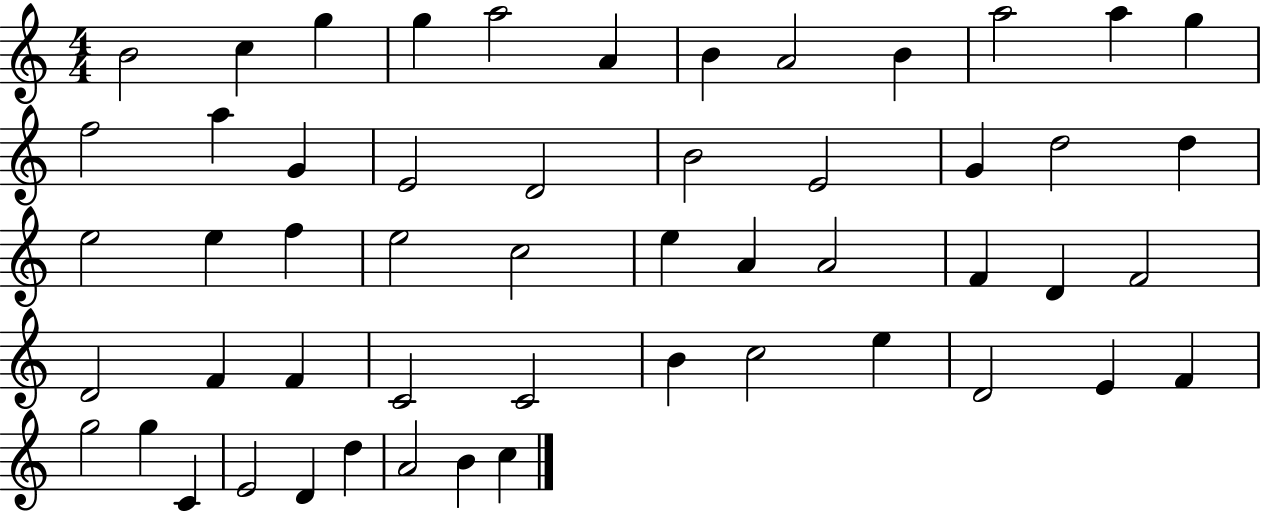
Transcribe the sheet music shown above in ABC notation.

X:1
T:
M:4/4
L:1/8
K:C
B4 c2 g2 | g2 a4 A2 | B2 A4 B2 | a4 a2 g2 |
f4 a2 G2 | E4 D4 | B4 E4 | G2 d4 d2 |
e4 e2 f2 | e4 c4 | e2 A2 A4 | F2 D2 F4 |
D4 F2 F2 | C4 C4 | B2 c4 e2 | D4 E2 F2 |
g4 g2 C2 | E4 D2 d2 | A4 B2 c2 |]